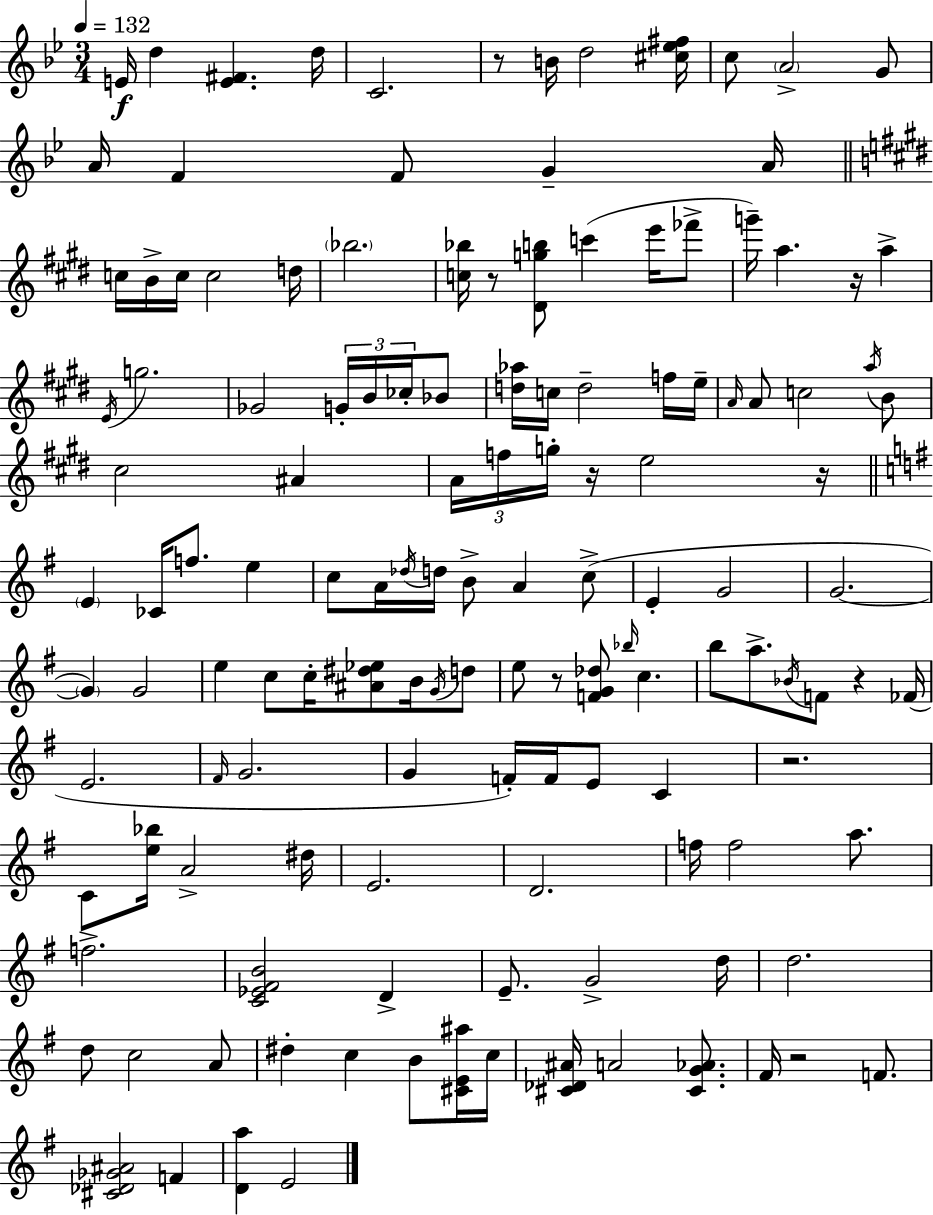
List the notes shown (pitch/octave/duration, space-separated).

E4/s D5/q [E4,F#4]/q. D5/s C4/h. R/e B4/s D5/h [C#5,Eb5,F#5]/s C5/e A4/h G4/e A4/s F4/q F4/e G4/q A4/s C5/s B4/s C5/s C5/h D5/s Bb5/h. [C5,Bb5]/s R/e [D#4,G5,B5]/e C6/q E6/s Fb6/e G6/s A5/q. R/s A5/q {E4/s} G5/h. Gb4/h 3(G4/s B4/s Cb5/s) Bb4/e [D5,Ab5]/s C5/s D5/h F5/s E5/s {A4/s} A4/e C5/h {A5/s} B4/e C#5/h A#4/q 3(A4/s F5/s G5/s) R/s E5/h R/s E4/q Cb4/s F5/e. E5/q C5/e A4/s {Db5/s} D5/s B4/e A4/q C5/e E4/q G4/h G4/h. G4/q G4/h E5/q C5/e C5/s [A#4,D#5,Eb5]/e B4/s {G4/s} D5/e E5/e R/e [F4,G4,Db5]/e {Bb5/s} C5/q. B5/e A5/e. {Bb4/s} F4/e R/q Fb4/s E4/h. {F#4/s} G4/h. G4/q F4/s F4/s E4/e C4/q R/h. C4/e [E5,Bb5]/s A4/h D#5/s E4/h. D4/h. F5/s F5/h A5/e. F5/h. [C4,Eb4,F#4,B4]/h D4/q E4/e. G4/h D5/s D5/h. D5/e C5/h A4/e D#5/q C5/q B4/e [C#4,E4,A#5]/s C5/s [C#4,Db4,A#4]/s A4/h [C#4,G4,Ab4]/e. F#4/s R/h F4/e. [C#4,Db4,Gb4,A#4]/h F4/q [D4,A5]/q E4/h